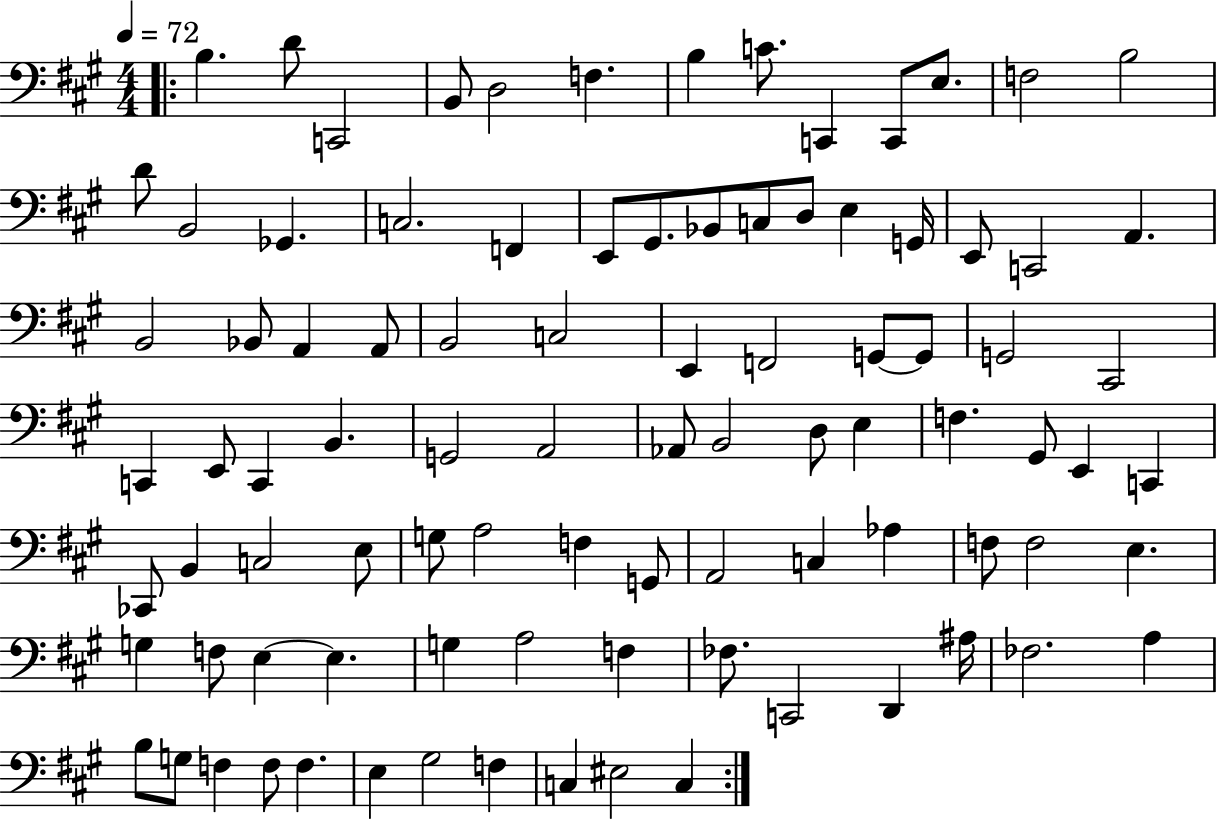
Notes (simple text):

B3/q. D4/e C2/h B2/e D3/h F3/q. B3/q C4/e. C2/q C2/e E3/e. F3/h B3/h D4/e B2/h Gb2/q. C3/h. F2/q E2/e G#2/e. Bb2/e C3/e D3/e E3/q G2/s E2/e C2/h A2/q. B2/h Bb2/e A2/q A2/e B2/h C3/h E2/q F2/h G2/e G2/e G2/h C#2/h C2/q E2/e C2/q B2/q. G2/h A2/h Ab2/e B2/h D3/e E3/q F3/q. G#2/e E2/q C2/q Cb2/e B2/q C3/h E3/e G3/e A3/h F3/q G2/e A2/h C3/q Ab3/q F3/e F3/h E3/q. G3/q F3/e E3/q E3/q. G3/q A3/h F3/q Fb3/e. C2/h D2/q A#3/s Fb3/h. A3/q B3/e G3/e F3/q F3/e F3/q. E3/q G#3/h F3/q C3/q E#3/h C3/q